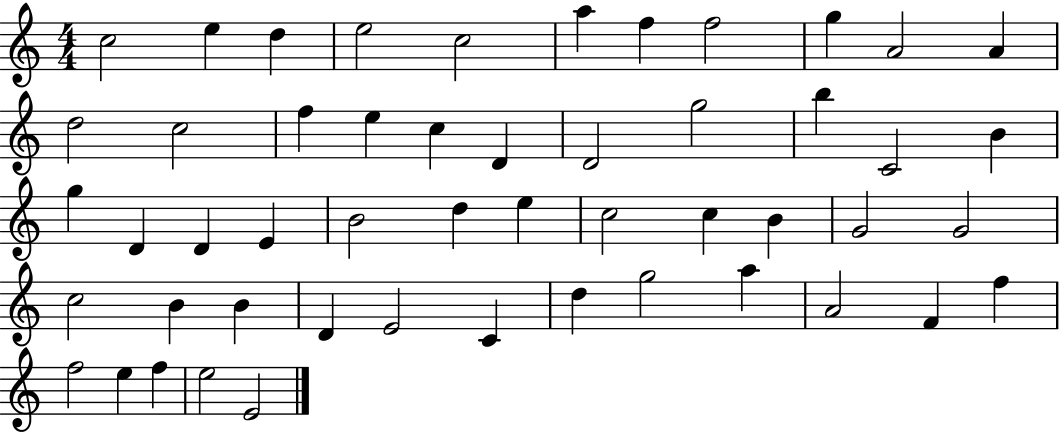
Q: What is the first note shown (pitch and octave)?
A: C5